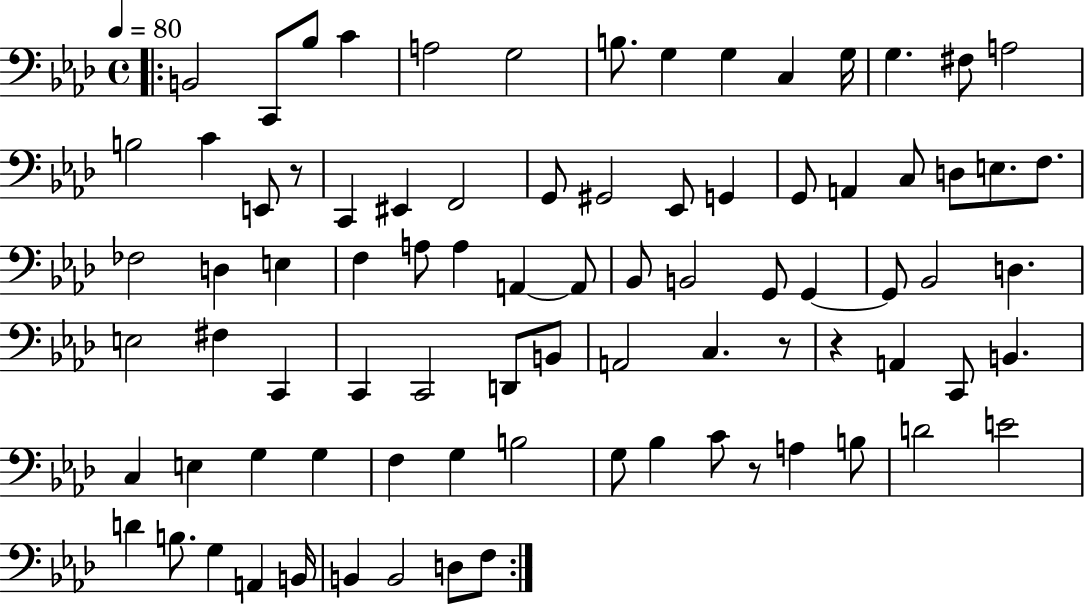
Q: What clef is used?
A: bass